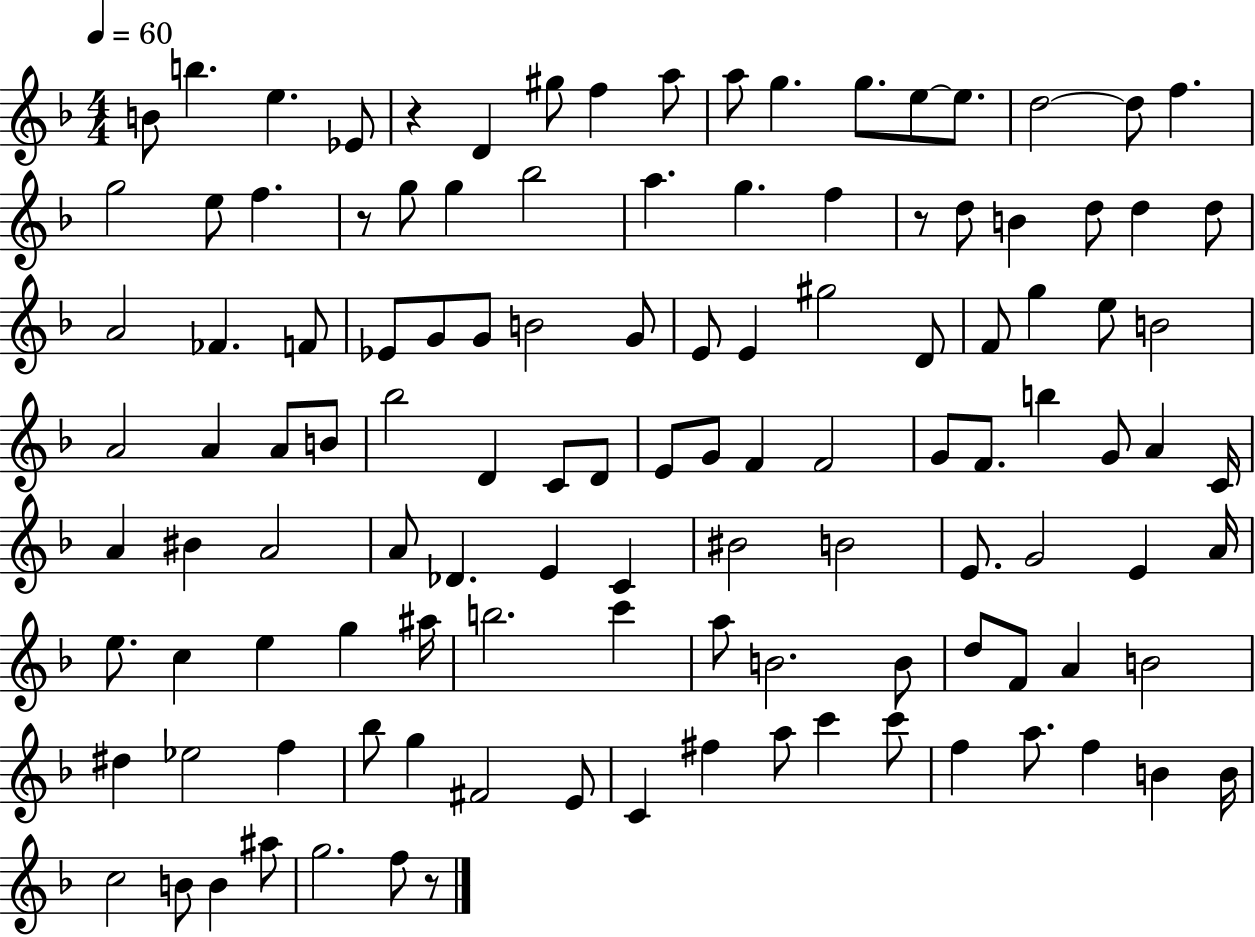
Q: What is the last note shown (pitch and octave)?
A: F5